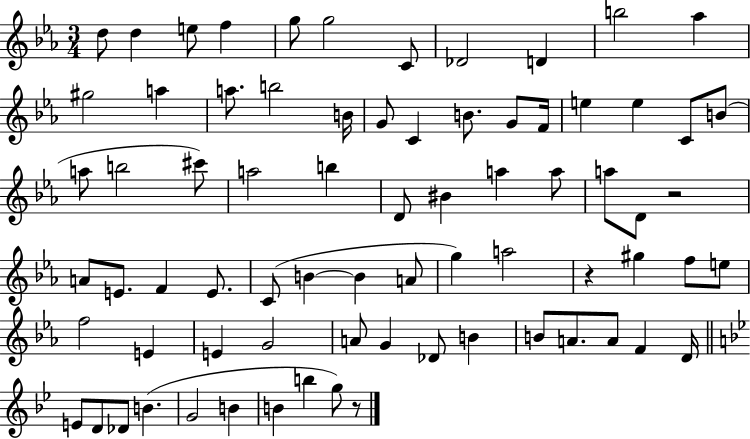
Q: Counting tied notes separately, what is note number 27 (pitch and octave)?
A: B5